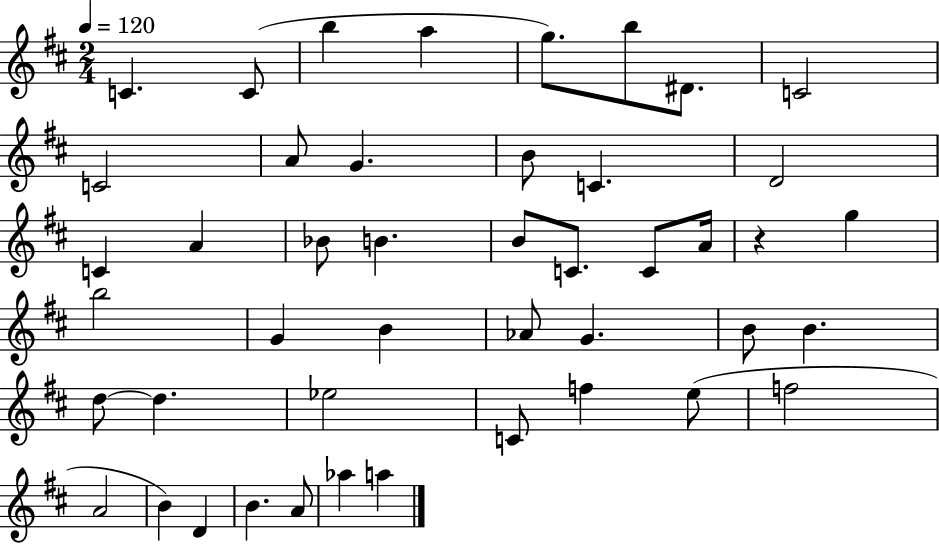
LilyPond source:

{
  \clef treble
  \numericTimeSignature
  \time 2/4
  \key d \major
  \tempo 4 = 120
  c'4. c'8( | b''4 a''4 | g''8.) b''8 dis'8. | c'2 | \break c'2 | a'8 g'4. | b'8 c'4. | d'2 | \break c'4 a'4 | bes'8 b'4. | b'8 c'8. c'8 a'16 | r4 g''4 | \break b''2 | g'4 b'4 | aes'8 g'4. | b'8 b'4. | \break d''8~ d''4. | ees''2 | c'8 f''4 e''8( | f''2 | \break a'2 | b'4) d'4 | b'4. a'8 | aes''4 a''4 | \break \bar "|."
}